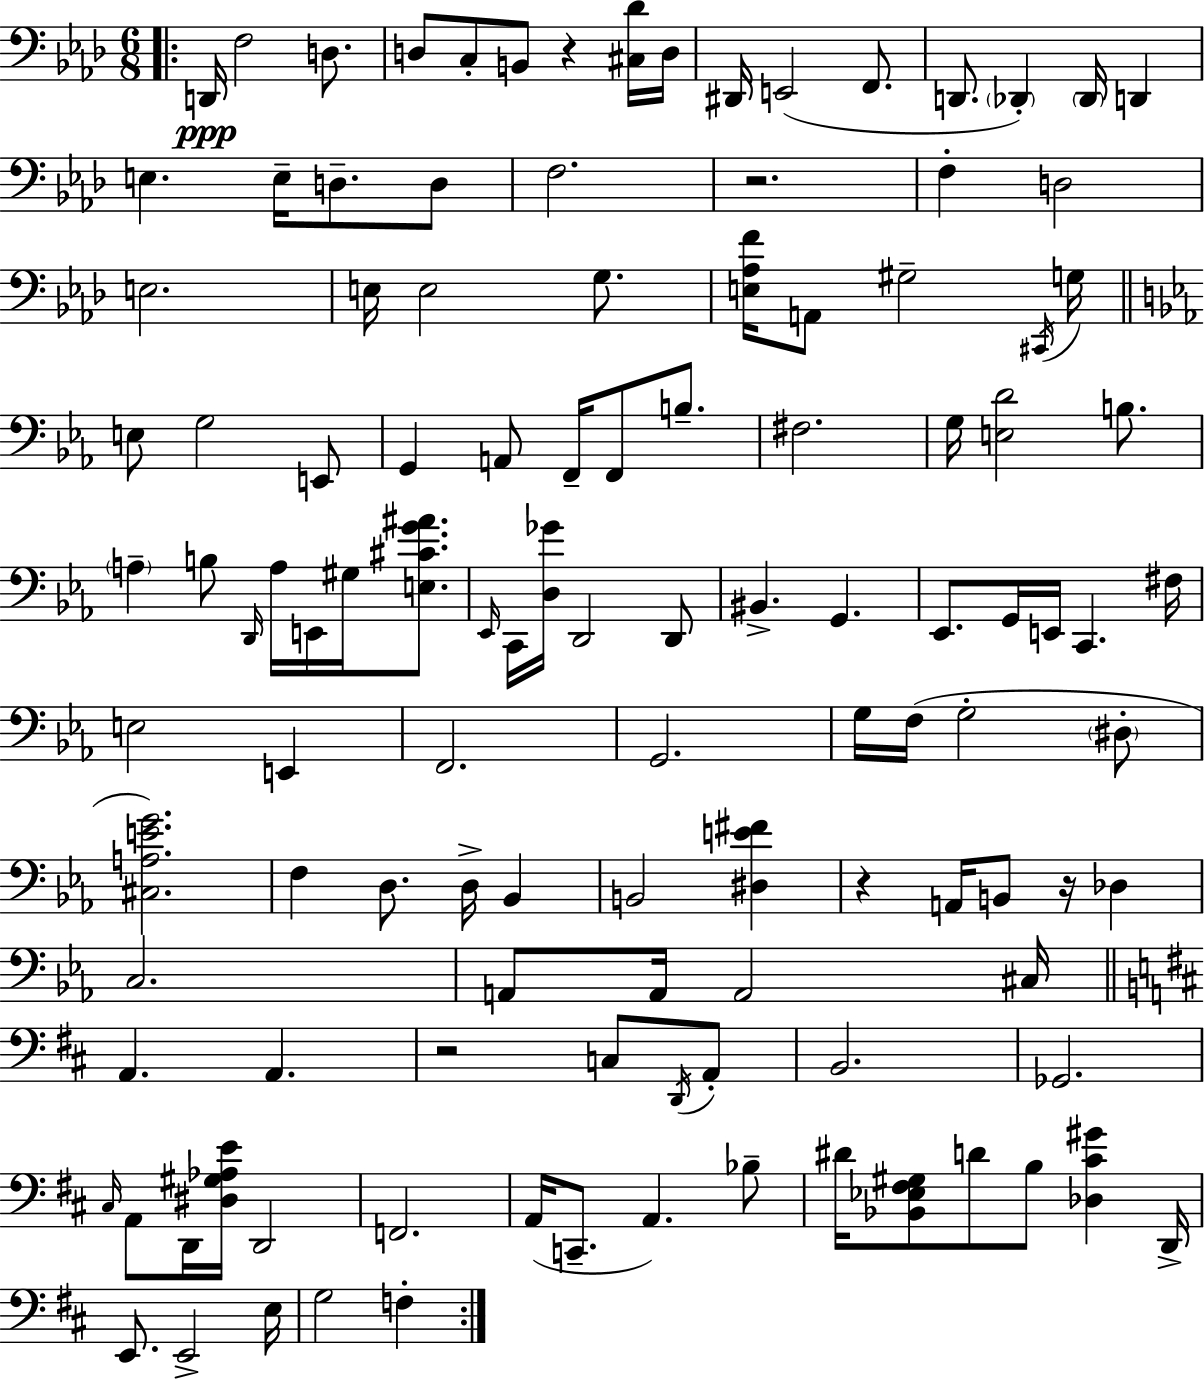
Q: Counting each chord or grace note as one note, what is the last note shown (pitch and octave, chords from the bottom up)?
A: F3